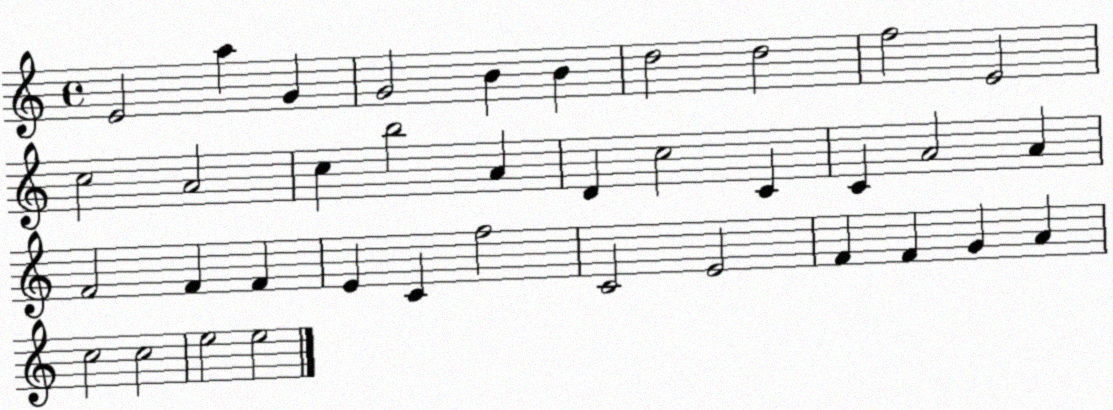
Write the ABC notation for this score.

X:1
T:
M:C
L:1/8
K:C
E4 a2 G2 | G4 B2 B2 | d4 d4 | f4 E4 |
c4 A4 | c2 b4 A2 | D2 c4 C2 | C2 A4 A2 |
F4 F2 F2 | E2 C2 f4 | C4 E4 | F2 F2 G2 A2 |
c4 c4 | e4 e4 |]